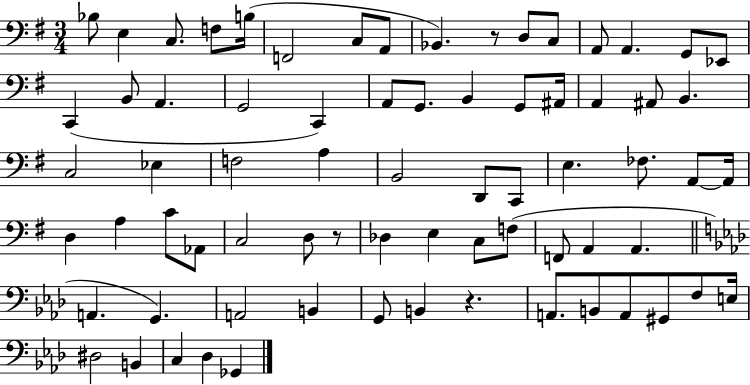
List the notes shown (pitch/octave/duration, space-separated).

Bb3/e E3/q C3/e. F3/e B3/s F2/h C3/e A2/e Bb2/q. R/e D3/e C3/e A2/e A2/q. G2/e Eb2/e C2/q B2/e A2/q. G2/h C2/q A2/e G2/e. B2/q G2/e A#2/s A2/q A#2/e B2/q. C3/h Eb3/q F3/h A3/q B2/h D2/e C2/e E3/q. Fb3/e. A2/e A2/s D3/q A3/q C4/e Ab2/e C3/h D3/e R/e Db3/q E3/q C3/e F3/e F2/e A2/q A2/q. A2/q. G2/q. A2/h B2/q G2/e B2/q R/q. A2/e. B2/e A2/e G#2/e F3/e E3/s D#3/h B2/q C3/q Db3/q Gb2/q